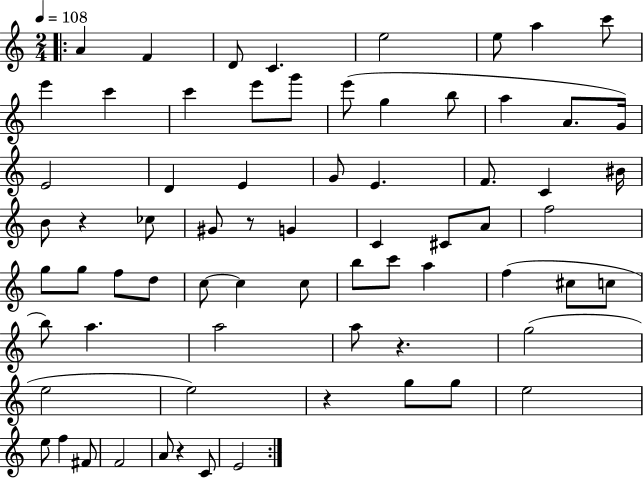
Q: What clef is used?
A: treble